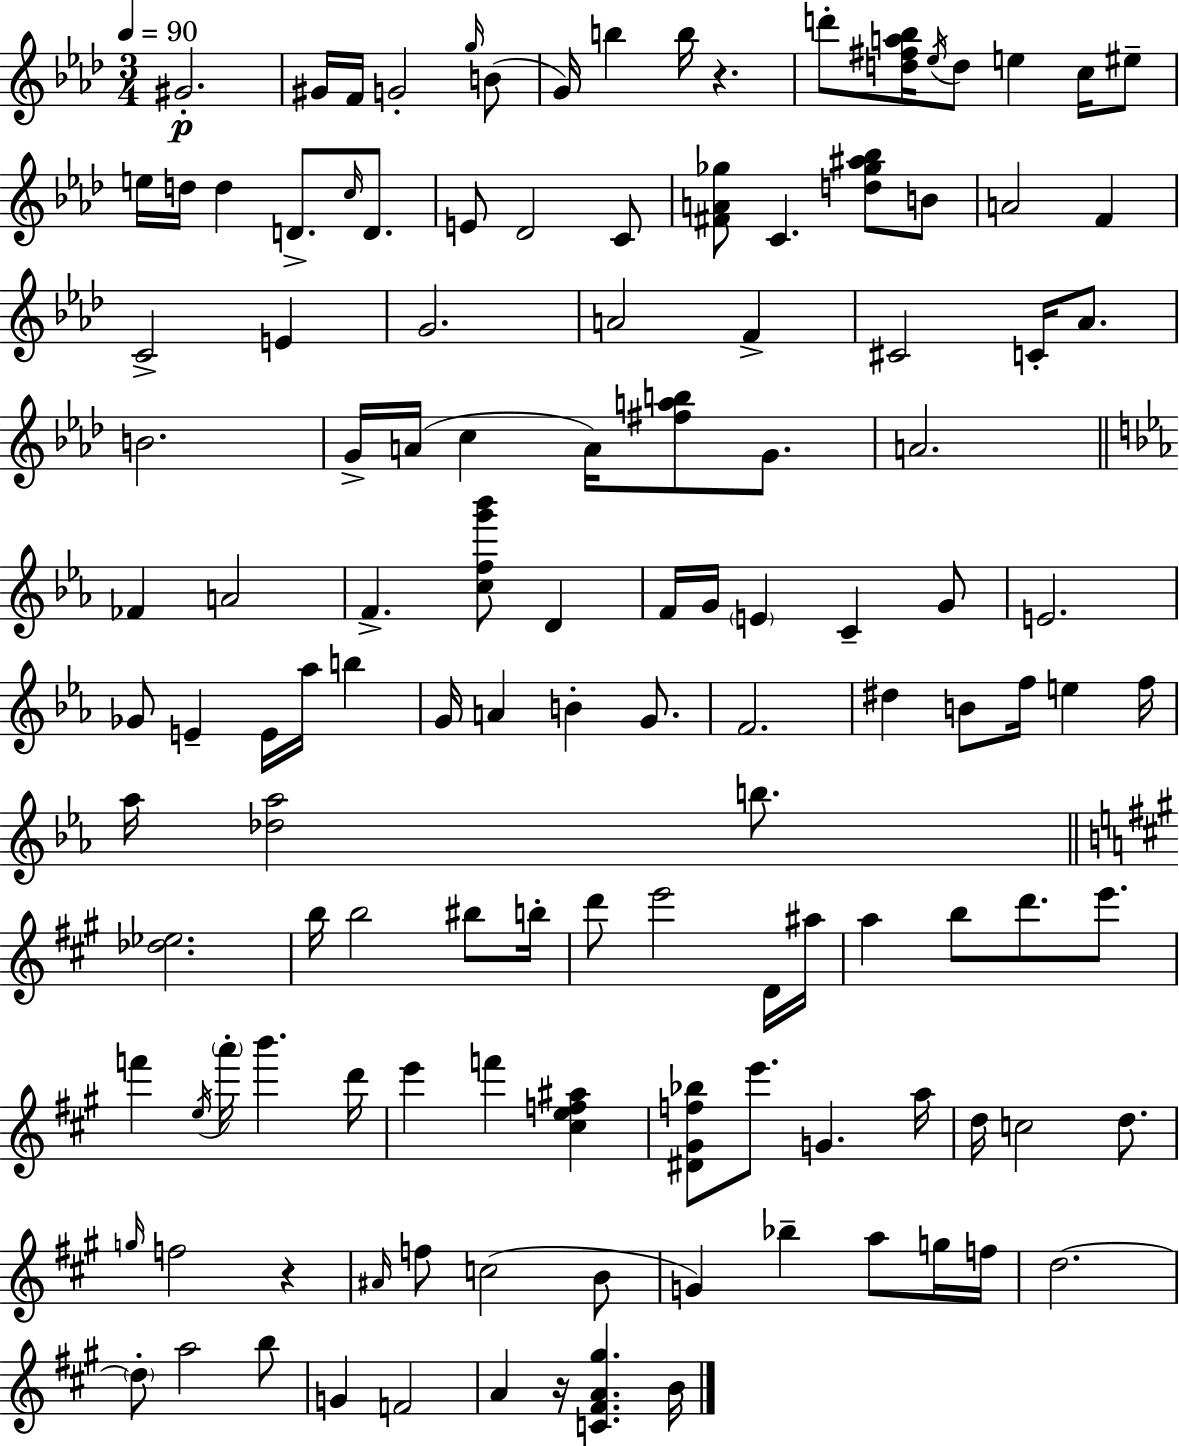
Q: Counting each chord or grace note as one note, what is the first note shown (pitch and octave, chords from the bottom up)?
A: G#4